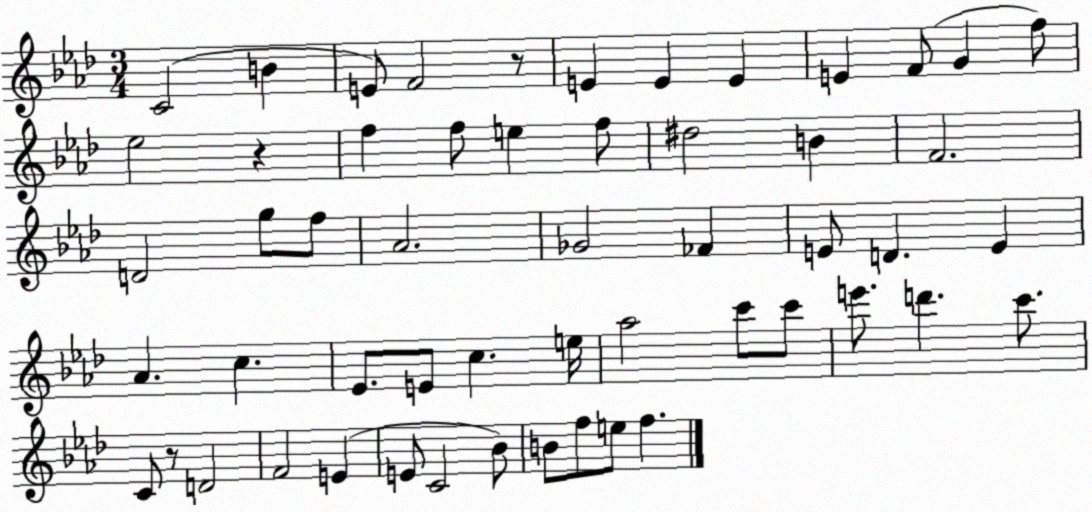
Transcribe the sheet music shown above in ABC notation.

X:1
T:
M:3/4
L:1/8
K:Ab
(C4 =B2 | =E) F4 z | =E2 =E2 =E2 | =E2 (F G2 f) |
e4 z2 | f2 f =e2 f | ^d4 =B2 | F6 |
=D4 g f | A6 | _G4 _F2 | =E =D3 =E2 |
A3 c3 | E3/2 =E c3 =e/2 | a4 c' c' | =e'3/2 =d'3 c'3/2 |
C z =D4 | F4 (=E2 | =E C4 B) | =B f =e f3 |]